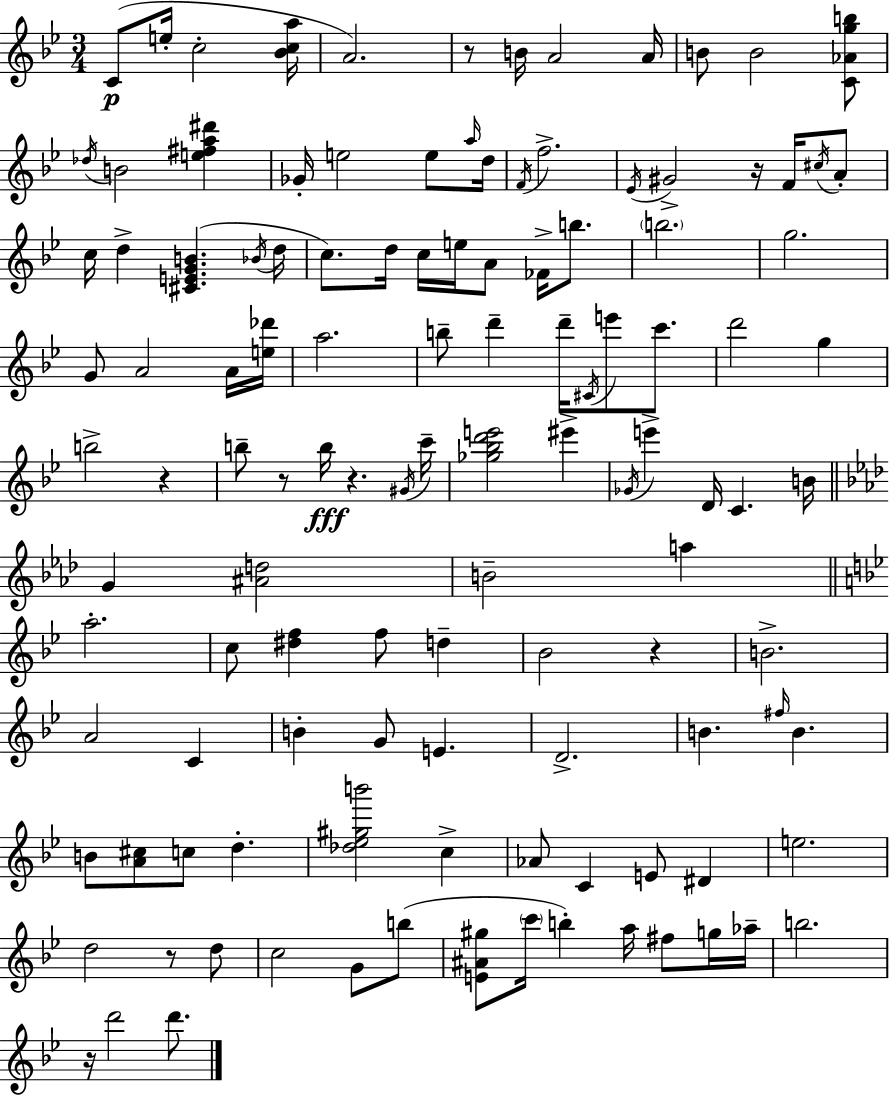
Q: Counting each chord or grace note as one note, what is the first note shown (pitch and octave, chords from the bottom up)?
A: C4